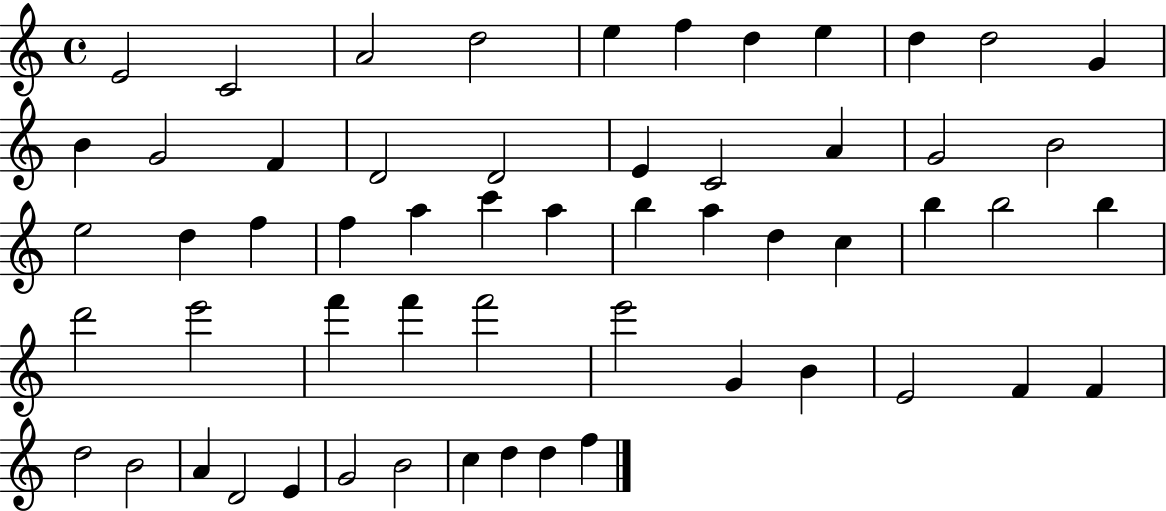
{
  \clef treble
  \time 4/4
  \defaultTimeSignature
  \key c \major
  e'2 c'2 | a'2 d''2 | e''4 f''4 d''4 e''4 | d''4 d''2 g'4 | \break b'4 g'2 f'4 | d'2 d'2 | e'4 c'2 a'4 | g'2 b'2 | \break e''2 d''4 f''4 | f''4 a''4 c'''4 a''4 | b''4 a''4 d''4 c''4 | b''4 b''2 b''4 | \break d'''2 e'''2 | f'''4 f'''4 f'''2 | e'''2 g'4 b'4 | e'2 f'4 f'4 | \break d''2 b'2 | a'4 d'2 e'4 | g'2 b'2 | c''4 d''4 d''4 f''4 | \break \bar "|."
}